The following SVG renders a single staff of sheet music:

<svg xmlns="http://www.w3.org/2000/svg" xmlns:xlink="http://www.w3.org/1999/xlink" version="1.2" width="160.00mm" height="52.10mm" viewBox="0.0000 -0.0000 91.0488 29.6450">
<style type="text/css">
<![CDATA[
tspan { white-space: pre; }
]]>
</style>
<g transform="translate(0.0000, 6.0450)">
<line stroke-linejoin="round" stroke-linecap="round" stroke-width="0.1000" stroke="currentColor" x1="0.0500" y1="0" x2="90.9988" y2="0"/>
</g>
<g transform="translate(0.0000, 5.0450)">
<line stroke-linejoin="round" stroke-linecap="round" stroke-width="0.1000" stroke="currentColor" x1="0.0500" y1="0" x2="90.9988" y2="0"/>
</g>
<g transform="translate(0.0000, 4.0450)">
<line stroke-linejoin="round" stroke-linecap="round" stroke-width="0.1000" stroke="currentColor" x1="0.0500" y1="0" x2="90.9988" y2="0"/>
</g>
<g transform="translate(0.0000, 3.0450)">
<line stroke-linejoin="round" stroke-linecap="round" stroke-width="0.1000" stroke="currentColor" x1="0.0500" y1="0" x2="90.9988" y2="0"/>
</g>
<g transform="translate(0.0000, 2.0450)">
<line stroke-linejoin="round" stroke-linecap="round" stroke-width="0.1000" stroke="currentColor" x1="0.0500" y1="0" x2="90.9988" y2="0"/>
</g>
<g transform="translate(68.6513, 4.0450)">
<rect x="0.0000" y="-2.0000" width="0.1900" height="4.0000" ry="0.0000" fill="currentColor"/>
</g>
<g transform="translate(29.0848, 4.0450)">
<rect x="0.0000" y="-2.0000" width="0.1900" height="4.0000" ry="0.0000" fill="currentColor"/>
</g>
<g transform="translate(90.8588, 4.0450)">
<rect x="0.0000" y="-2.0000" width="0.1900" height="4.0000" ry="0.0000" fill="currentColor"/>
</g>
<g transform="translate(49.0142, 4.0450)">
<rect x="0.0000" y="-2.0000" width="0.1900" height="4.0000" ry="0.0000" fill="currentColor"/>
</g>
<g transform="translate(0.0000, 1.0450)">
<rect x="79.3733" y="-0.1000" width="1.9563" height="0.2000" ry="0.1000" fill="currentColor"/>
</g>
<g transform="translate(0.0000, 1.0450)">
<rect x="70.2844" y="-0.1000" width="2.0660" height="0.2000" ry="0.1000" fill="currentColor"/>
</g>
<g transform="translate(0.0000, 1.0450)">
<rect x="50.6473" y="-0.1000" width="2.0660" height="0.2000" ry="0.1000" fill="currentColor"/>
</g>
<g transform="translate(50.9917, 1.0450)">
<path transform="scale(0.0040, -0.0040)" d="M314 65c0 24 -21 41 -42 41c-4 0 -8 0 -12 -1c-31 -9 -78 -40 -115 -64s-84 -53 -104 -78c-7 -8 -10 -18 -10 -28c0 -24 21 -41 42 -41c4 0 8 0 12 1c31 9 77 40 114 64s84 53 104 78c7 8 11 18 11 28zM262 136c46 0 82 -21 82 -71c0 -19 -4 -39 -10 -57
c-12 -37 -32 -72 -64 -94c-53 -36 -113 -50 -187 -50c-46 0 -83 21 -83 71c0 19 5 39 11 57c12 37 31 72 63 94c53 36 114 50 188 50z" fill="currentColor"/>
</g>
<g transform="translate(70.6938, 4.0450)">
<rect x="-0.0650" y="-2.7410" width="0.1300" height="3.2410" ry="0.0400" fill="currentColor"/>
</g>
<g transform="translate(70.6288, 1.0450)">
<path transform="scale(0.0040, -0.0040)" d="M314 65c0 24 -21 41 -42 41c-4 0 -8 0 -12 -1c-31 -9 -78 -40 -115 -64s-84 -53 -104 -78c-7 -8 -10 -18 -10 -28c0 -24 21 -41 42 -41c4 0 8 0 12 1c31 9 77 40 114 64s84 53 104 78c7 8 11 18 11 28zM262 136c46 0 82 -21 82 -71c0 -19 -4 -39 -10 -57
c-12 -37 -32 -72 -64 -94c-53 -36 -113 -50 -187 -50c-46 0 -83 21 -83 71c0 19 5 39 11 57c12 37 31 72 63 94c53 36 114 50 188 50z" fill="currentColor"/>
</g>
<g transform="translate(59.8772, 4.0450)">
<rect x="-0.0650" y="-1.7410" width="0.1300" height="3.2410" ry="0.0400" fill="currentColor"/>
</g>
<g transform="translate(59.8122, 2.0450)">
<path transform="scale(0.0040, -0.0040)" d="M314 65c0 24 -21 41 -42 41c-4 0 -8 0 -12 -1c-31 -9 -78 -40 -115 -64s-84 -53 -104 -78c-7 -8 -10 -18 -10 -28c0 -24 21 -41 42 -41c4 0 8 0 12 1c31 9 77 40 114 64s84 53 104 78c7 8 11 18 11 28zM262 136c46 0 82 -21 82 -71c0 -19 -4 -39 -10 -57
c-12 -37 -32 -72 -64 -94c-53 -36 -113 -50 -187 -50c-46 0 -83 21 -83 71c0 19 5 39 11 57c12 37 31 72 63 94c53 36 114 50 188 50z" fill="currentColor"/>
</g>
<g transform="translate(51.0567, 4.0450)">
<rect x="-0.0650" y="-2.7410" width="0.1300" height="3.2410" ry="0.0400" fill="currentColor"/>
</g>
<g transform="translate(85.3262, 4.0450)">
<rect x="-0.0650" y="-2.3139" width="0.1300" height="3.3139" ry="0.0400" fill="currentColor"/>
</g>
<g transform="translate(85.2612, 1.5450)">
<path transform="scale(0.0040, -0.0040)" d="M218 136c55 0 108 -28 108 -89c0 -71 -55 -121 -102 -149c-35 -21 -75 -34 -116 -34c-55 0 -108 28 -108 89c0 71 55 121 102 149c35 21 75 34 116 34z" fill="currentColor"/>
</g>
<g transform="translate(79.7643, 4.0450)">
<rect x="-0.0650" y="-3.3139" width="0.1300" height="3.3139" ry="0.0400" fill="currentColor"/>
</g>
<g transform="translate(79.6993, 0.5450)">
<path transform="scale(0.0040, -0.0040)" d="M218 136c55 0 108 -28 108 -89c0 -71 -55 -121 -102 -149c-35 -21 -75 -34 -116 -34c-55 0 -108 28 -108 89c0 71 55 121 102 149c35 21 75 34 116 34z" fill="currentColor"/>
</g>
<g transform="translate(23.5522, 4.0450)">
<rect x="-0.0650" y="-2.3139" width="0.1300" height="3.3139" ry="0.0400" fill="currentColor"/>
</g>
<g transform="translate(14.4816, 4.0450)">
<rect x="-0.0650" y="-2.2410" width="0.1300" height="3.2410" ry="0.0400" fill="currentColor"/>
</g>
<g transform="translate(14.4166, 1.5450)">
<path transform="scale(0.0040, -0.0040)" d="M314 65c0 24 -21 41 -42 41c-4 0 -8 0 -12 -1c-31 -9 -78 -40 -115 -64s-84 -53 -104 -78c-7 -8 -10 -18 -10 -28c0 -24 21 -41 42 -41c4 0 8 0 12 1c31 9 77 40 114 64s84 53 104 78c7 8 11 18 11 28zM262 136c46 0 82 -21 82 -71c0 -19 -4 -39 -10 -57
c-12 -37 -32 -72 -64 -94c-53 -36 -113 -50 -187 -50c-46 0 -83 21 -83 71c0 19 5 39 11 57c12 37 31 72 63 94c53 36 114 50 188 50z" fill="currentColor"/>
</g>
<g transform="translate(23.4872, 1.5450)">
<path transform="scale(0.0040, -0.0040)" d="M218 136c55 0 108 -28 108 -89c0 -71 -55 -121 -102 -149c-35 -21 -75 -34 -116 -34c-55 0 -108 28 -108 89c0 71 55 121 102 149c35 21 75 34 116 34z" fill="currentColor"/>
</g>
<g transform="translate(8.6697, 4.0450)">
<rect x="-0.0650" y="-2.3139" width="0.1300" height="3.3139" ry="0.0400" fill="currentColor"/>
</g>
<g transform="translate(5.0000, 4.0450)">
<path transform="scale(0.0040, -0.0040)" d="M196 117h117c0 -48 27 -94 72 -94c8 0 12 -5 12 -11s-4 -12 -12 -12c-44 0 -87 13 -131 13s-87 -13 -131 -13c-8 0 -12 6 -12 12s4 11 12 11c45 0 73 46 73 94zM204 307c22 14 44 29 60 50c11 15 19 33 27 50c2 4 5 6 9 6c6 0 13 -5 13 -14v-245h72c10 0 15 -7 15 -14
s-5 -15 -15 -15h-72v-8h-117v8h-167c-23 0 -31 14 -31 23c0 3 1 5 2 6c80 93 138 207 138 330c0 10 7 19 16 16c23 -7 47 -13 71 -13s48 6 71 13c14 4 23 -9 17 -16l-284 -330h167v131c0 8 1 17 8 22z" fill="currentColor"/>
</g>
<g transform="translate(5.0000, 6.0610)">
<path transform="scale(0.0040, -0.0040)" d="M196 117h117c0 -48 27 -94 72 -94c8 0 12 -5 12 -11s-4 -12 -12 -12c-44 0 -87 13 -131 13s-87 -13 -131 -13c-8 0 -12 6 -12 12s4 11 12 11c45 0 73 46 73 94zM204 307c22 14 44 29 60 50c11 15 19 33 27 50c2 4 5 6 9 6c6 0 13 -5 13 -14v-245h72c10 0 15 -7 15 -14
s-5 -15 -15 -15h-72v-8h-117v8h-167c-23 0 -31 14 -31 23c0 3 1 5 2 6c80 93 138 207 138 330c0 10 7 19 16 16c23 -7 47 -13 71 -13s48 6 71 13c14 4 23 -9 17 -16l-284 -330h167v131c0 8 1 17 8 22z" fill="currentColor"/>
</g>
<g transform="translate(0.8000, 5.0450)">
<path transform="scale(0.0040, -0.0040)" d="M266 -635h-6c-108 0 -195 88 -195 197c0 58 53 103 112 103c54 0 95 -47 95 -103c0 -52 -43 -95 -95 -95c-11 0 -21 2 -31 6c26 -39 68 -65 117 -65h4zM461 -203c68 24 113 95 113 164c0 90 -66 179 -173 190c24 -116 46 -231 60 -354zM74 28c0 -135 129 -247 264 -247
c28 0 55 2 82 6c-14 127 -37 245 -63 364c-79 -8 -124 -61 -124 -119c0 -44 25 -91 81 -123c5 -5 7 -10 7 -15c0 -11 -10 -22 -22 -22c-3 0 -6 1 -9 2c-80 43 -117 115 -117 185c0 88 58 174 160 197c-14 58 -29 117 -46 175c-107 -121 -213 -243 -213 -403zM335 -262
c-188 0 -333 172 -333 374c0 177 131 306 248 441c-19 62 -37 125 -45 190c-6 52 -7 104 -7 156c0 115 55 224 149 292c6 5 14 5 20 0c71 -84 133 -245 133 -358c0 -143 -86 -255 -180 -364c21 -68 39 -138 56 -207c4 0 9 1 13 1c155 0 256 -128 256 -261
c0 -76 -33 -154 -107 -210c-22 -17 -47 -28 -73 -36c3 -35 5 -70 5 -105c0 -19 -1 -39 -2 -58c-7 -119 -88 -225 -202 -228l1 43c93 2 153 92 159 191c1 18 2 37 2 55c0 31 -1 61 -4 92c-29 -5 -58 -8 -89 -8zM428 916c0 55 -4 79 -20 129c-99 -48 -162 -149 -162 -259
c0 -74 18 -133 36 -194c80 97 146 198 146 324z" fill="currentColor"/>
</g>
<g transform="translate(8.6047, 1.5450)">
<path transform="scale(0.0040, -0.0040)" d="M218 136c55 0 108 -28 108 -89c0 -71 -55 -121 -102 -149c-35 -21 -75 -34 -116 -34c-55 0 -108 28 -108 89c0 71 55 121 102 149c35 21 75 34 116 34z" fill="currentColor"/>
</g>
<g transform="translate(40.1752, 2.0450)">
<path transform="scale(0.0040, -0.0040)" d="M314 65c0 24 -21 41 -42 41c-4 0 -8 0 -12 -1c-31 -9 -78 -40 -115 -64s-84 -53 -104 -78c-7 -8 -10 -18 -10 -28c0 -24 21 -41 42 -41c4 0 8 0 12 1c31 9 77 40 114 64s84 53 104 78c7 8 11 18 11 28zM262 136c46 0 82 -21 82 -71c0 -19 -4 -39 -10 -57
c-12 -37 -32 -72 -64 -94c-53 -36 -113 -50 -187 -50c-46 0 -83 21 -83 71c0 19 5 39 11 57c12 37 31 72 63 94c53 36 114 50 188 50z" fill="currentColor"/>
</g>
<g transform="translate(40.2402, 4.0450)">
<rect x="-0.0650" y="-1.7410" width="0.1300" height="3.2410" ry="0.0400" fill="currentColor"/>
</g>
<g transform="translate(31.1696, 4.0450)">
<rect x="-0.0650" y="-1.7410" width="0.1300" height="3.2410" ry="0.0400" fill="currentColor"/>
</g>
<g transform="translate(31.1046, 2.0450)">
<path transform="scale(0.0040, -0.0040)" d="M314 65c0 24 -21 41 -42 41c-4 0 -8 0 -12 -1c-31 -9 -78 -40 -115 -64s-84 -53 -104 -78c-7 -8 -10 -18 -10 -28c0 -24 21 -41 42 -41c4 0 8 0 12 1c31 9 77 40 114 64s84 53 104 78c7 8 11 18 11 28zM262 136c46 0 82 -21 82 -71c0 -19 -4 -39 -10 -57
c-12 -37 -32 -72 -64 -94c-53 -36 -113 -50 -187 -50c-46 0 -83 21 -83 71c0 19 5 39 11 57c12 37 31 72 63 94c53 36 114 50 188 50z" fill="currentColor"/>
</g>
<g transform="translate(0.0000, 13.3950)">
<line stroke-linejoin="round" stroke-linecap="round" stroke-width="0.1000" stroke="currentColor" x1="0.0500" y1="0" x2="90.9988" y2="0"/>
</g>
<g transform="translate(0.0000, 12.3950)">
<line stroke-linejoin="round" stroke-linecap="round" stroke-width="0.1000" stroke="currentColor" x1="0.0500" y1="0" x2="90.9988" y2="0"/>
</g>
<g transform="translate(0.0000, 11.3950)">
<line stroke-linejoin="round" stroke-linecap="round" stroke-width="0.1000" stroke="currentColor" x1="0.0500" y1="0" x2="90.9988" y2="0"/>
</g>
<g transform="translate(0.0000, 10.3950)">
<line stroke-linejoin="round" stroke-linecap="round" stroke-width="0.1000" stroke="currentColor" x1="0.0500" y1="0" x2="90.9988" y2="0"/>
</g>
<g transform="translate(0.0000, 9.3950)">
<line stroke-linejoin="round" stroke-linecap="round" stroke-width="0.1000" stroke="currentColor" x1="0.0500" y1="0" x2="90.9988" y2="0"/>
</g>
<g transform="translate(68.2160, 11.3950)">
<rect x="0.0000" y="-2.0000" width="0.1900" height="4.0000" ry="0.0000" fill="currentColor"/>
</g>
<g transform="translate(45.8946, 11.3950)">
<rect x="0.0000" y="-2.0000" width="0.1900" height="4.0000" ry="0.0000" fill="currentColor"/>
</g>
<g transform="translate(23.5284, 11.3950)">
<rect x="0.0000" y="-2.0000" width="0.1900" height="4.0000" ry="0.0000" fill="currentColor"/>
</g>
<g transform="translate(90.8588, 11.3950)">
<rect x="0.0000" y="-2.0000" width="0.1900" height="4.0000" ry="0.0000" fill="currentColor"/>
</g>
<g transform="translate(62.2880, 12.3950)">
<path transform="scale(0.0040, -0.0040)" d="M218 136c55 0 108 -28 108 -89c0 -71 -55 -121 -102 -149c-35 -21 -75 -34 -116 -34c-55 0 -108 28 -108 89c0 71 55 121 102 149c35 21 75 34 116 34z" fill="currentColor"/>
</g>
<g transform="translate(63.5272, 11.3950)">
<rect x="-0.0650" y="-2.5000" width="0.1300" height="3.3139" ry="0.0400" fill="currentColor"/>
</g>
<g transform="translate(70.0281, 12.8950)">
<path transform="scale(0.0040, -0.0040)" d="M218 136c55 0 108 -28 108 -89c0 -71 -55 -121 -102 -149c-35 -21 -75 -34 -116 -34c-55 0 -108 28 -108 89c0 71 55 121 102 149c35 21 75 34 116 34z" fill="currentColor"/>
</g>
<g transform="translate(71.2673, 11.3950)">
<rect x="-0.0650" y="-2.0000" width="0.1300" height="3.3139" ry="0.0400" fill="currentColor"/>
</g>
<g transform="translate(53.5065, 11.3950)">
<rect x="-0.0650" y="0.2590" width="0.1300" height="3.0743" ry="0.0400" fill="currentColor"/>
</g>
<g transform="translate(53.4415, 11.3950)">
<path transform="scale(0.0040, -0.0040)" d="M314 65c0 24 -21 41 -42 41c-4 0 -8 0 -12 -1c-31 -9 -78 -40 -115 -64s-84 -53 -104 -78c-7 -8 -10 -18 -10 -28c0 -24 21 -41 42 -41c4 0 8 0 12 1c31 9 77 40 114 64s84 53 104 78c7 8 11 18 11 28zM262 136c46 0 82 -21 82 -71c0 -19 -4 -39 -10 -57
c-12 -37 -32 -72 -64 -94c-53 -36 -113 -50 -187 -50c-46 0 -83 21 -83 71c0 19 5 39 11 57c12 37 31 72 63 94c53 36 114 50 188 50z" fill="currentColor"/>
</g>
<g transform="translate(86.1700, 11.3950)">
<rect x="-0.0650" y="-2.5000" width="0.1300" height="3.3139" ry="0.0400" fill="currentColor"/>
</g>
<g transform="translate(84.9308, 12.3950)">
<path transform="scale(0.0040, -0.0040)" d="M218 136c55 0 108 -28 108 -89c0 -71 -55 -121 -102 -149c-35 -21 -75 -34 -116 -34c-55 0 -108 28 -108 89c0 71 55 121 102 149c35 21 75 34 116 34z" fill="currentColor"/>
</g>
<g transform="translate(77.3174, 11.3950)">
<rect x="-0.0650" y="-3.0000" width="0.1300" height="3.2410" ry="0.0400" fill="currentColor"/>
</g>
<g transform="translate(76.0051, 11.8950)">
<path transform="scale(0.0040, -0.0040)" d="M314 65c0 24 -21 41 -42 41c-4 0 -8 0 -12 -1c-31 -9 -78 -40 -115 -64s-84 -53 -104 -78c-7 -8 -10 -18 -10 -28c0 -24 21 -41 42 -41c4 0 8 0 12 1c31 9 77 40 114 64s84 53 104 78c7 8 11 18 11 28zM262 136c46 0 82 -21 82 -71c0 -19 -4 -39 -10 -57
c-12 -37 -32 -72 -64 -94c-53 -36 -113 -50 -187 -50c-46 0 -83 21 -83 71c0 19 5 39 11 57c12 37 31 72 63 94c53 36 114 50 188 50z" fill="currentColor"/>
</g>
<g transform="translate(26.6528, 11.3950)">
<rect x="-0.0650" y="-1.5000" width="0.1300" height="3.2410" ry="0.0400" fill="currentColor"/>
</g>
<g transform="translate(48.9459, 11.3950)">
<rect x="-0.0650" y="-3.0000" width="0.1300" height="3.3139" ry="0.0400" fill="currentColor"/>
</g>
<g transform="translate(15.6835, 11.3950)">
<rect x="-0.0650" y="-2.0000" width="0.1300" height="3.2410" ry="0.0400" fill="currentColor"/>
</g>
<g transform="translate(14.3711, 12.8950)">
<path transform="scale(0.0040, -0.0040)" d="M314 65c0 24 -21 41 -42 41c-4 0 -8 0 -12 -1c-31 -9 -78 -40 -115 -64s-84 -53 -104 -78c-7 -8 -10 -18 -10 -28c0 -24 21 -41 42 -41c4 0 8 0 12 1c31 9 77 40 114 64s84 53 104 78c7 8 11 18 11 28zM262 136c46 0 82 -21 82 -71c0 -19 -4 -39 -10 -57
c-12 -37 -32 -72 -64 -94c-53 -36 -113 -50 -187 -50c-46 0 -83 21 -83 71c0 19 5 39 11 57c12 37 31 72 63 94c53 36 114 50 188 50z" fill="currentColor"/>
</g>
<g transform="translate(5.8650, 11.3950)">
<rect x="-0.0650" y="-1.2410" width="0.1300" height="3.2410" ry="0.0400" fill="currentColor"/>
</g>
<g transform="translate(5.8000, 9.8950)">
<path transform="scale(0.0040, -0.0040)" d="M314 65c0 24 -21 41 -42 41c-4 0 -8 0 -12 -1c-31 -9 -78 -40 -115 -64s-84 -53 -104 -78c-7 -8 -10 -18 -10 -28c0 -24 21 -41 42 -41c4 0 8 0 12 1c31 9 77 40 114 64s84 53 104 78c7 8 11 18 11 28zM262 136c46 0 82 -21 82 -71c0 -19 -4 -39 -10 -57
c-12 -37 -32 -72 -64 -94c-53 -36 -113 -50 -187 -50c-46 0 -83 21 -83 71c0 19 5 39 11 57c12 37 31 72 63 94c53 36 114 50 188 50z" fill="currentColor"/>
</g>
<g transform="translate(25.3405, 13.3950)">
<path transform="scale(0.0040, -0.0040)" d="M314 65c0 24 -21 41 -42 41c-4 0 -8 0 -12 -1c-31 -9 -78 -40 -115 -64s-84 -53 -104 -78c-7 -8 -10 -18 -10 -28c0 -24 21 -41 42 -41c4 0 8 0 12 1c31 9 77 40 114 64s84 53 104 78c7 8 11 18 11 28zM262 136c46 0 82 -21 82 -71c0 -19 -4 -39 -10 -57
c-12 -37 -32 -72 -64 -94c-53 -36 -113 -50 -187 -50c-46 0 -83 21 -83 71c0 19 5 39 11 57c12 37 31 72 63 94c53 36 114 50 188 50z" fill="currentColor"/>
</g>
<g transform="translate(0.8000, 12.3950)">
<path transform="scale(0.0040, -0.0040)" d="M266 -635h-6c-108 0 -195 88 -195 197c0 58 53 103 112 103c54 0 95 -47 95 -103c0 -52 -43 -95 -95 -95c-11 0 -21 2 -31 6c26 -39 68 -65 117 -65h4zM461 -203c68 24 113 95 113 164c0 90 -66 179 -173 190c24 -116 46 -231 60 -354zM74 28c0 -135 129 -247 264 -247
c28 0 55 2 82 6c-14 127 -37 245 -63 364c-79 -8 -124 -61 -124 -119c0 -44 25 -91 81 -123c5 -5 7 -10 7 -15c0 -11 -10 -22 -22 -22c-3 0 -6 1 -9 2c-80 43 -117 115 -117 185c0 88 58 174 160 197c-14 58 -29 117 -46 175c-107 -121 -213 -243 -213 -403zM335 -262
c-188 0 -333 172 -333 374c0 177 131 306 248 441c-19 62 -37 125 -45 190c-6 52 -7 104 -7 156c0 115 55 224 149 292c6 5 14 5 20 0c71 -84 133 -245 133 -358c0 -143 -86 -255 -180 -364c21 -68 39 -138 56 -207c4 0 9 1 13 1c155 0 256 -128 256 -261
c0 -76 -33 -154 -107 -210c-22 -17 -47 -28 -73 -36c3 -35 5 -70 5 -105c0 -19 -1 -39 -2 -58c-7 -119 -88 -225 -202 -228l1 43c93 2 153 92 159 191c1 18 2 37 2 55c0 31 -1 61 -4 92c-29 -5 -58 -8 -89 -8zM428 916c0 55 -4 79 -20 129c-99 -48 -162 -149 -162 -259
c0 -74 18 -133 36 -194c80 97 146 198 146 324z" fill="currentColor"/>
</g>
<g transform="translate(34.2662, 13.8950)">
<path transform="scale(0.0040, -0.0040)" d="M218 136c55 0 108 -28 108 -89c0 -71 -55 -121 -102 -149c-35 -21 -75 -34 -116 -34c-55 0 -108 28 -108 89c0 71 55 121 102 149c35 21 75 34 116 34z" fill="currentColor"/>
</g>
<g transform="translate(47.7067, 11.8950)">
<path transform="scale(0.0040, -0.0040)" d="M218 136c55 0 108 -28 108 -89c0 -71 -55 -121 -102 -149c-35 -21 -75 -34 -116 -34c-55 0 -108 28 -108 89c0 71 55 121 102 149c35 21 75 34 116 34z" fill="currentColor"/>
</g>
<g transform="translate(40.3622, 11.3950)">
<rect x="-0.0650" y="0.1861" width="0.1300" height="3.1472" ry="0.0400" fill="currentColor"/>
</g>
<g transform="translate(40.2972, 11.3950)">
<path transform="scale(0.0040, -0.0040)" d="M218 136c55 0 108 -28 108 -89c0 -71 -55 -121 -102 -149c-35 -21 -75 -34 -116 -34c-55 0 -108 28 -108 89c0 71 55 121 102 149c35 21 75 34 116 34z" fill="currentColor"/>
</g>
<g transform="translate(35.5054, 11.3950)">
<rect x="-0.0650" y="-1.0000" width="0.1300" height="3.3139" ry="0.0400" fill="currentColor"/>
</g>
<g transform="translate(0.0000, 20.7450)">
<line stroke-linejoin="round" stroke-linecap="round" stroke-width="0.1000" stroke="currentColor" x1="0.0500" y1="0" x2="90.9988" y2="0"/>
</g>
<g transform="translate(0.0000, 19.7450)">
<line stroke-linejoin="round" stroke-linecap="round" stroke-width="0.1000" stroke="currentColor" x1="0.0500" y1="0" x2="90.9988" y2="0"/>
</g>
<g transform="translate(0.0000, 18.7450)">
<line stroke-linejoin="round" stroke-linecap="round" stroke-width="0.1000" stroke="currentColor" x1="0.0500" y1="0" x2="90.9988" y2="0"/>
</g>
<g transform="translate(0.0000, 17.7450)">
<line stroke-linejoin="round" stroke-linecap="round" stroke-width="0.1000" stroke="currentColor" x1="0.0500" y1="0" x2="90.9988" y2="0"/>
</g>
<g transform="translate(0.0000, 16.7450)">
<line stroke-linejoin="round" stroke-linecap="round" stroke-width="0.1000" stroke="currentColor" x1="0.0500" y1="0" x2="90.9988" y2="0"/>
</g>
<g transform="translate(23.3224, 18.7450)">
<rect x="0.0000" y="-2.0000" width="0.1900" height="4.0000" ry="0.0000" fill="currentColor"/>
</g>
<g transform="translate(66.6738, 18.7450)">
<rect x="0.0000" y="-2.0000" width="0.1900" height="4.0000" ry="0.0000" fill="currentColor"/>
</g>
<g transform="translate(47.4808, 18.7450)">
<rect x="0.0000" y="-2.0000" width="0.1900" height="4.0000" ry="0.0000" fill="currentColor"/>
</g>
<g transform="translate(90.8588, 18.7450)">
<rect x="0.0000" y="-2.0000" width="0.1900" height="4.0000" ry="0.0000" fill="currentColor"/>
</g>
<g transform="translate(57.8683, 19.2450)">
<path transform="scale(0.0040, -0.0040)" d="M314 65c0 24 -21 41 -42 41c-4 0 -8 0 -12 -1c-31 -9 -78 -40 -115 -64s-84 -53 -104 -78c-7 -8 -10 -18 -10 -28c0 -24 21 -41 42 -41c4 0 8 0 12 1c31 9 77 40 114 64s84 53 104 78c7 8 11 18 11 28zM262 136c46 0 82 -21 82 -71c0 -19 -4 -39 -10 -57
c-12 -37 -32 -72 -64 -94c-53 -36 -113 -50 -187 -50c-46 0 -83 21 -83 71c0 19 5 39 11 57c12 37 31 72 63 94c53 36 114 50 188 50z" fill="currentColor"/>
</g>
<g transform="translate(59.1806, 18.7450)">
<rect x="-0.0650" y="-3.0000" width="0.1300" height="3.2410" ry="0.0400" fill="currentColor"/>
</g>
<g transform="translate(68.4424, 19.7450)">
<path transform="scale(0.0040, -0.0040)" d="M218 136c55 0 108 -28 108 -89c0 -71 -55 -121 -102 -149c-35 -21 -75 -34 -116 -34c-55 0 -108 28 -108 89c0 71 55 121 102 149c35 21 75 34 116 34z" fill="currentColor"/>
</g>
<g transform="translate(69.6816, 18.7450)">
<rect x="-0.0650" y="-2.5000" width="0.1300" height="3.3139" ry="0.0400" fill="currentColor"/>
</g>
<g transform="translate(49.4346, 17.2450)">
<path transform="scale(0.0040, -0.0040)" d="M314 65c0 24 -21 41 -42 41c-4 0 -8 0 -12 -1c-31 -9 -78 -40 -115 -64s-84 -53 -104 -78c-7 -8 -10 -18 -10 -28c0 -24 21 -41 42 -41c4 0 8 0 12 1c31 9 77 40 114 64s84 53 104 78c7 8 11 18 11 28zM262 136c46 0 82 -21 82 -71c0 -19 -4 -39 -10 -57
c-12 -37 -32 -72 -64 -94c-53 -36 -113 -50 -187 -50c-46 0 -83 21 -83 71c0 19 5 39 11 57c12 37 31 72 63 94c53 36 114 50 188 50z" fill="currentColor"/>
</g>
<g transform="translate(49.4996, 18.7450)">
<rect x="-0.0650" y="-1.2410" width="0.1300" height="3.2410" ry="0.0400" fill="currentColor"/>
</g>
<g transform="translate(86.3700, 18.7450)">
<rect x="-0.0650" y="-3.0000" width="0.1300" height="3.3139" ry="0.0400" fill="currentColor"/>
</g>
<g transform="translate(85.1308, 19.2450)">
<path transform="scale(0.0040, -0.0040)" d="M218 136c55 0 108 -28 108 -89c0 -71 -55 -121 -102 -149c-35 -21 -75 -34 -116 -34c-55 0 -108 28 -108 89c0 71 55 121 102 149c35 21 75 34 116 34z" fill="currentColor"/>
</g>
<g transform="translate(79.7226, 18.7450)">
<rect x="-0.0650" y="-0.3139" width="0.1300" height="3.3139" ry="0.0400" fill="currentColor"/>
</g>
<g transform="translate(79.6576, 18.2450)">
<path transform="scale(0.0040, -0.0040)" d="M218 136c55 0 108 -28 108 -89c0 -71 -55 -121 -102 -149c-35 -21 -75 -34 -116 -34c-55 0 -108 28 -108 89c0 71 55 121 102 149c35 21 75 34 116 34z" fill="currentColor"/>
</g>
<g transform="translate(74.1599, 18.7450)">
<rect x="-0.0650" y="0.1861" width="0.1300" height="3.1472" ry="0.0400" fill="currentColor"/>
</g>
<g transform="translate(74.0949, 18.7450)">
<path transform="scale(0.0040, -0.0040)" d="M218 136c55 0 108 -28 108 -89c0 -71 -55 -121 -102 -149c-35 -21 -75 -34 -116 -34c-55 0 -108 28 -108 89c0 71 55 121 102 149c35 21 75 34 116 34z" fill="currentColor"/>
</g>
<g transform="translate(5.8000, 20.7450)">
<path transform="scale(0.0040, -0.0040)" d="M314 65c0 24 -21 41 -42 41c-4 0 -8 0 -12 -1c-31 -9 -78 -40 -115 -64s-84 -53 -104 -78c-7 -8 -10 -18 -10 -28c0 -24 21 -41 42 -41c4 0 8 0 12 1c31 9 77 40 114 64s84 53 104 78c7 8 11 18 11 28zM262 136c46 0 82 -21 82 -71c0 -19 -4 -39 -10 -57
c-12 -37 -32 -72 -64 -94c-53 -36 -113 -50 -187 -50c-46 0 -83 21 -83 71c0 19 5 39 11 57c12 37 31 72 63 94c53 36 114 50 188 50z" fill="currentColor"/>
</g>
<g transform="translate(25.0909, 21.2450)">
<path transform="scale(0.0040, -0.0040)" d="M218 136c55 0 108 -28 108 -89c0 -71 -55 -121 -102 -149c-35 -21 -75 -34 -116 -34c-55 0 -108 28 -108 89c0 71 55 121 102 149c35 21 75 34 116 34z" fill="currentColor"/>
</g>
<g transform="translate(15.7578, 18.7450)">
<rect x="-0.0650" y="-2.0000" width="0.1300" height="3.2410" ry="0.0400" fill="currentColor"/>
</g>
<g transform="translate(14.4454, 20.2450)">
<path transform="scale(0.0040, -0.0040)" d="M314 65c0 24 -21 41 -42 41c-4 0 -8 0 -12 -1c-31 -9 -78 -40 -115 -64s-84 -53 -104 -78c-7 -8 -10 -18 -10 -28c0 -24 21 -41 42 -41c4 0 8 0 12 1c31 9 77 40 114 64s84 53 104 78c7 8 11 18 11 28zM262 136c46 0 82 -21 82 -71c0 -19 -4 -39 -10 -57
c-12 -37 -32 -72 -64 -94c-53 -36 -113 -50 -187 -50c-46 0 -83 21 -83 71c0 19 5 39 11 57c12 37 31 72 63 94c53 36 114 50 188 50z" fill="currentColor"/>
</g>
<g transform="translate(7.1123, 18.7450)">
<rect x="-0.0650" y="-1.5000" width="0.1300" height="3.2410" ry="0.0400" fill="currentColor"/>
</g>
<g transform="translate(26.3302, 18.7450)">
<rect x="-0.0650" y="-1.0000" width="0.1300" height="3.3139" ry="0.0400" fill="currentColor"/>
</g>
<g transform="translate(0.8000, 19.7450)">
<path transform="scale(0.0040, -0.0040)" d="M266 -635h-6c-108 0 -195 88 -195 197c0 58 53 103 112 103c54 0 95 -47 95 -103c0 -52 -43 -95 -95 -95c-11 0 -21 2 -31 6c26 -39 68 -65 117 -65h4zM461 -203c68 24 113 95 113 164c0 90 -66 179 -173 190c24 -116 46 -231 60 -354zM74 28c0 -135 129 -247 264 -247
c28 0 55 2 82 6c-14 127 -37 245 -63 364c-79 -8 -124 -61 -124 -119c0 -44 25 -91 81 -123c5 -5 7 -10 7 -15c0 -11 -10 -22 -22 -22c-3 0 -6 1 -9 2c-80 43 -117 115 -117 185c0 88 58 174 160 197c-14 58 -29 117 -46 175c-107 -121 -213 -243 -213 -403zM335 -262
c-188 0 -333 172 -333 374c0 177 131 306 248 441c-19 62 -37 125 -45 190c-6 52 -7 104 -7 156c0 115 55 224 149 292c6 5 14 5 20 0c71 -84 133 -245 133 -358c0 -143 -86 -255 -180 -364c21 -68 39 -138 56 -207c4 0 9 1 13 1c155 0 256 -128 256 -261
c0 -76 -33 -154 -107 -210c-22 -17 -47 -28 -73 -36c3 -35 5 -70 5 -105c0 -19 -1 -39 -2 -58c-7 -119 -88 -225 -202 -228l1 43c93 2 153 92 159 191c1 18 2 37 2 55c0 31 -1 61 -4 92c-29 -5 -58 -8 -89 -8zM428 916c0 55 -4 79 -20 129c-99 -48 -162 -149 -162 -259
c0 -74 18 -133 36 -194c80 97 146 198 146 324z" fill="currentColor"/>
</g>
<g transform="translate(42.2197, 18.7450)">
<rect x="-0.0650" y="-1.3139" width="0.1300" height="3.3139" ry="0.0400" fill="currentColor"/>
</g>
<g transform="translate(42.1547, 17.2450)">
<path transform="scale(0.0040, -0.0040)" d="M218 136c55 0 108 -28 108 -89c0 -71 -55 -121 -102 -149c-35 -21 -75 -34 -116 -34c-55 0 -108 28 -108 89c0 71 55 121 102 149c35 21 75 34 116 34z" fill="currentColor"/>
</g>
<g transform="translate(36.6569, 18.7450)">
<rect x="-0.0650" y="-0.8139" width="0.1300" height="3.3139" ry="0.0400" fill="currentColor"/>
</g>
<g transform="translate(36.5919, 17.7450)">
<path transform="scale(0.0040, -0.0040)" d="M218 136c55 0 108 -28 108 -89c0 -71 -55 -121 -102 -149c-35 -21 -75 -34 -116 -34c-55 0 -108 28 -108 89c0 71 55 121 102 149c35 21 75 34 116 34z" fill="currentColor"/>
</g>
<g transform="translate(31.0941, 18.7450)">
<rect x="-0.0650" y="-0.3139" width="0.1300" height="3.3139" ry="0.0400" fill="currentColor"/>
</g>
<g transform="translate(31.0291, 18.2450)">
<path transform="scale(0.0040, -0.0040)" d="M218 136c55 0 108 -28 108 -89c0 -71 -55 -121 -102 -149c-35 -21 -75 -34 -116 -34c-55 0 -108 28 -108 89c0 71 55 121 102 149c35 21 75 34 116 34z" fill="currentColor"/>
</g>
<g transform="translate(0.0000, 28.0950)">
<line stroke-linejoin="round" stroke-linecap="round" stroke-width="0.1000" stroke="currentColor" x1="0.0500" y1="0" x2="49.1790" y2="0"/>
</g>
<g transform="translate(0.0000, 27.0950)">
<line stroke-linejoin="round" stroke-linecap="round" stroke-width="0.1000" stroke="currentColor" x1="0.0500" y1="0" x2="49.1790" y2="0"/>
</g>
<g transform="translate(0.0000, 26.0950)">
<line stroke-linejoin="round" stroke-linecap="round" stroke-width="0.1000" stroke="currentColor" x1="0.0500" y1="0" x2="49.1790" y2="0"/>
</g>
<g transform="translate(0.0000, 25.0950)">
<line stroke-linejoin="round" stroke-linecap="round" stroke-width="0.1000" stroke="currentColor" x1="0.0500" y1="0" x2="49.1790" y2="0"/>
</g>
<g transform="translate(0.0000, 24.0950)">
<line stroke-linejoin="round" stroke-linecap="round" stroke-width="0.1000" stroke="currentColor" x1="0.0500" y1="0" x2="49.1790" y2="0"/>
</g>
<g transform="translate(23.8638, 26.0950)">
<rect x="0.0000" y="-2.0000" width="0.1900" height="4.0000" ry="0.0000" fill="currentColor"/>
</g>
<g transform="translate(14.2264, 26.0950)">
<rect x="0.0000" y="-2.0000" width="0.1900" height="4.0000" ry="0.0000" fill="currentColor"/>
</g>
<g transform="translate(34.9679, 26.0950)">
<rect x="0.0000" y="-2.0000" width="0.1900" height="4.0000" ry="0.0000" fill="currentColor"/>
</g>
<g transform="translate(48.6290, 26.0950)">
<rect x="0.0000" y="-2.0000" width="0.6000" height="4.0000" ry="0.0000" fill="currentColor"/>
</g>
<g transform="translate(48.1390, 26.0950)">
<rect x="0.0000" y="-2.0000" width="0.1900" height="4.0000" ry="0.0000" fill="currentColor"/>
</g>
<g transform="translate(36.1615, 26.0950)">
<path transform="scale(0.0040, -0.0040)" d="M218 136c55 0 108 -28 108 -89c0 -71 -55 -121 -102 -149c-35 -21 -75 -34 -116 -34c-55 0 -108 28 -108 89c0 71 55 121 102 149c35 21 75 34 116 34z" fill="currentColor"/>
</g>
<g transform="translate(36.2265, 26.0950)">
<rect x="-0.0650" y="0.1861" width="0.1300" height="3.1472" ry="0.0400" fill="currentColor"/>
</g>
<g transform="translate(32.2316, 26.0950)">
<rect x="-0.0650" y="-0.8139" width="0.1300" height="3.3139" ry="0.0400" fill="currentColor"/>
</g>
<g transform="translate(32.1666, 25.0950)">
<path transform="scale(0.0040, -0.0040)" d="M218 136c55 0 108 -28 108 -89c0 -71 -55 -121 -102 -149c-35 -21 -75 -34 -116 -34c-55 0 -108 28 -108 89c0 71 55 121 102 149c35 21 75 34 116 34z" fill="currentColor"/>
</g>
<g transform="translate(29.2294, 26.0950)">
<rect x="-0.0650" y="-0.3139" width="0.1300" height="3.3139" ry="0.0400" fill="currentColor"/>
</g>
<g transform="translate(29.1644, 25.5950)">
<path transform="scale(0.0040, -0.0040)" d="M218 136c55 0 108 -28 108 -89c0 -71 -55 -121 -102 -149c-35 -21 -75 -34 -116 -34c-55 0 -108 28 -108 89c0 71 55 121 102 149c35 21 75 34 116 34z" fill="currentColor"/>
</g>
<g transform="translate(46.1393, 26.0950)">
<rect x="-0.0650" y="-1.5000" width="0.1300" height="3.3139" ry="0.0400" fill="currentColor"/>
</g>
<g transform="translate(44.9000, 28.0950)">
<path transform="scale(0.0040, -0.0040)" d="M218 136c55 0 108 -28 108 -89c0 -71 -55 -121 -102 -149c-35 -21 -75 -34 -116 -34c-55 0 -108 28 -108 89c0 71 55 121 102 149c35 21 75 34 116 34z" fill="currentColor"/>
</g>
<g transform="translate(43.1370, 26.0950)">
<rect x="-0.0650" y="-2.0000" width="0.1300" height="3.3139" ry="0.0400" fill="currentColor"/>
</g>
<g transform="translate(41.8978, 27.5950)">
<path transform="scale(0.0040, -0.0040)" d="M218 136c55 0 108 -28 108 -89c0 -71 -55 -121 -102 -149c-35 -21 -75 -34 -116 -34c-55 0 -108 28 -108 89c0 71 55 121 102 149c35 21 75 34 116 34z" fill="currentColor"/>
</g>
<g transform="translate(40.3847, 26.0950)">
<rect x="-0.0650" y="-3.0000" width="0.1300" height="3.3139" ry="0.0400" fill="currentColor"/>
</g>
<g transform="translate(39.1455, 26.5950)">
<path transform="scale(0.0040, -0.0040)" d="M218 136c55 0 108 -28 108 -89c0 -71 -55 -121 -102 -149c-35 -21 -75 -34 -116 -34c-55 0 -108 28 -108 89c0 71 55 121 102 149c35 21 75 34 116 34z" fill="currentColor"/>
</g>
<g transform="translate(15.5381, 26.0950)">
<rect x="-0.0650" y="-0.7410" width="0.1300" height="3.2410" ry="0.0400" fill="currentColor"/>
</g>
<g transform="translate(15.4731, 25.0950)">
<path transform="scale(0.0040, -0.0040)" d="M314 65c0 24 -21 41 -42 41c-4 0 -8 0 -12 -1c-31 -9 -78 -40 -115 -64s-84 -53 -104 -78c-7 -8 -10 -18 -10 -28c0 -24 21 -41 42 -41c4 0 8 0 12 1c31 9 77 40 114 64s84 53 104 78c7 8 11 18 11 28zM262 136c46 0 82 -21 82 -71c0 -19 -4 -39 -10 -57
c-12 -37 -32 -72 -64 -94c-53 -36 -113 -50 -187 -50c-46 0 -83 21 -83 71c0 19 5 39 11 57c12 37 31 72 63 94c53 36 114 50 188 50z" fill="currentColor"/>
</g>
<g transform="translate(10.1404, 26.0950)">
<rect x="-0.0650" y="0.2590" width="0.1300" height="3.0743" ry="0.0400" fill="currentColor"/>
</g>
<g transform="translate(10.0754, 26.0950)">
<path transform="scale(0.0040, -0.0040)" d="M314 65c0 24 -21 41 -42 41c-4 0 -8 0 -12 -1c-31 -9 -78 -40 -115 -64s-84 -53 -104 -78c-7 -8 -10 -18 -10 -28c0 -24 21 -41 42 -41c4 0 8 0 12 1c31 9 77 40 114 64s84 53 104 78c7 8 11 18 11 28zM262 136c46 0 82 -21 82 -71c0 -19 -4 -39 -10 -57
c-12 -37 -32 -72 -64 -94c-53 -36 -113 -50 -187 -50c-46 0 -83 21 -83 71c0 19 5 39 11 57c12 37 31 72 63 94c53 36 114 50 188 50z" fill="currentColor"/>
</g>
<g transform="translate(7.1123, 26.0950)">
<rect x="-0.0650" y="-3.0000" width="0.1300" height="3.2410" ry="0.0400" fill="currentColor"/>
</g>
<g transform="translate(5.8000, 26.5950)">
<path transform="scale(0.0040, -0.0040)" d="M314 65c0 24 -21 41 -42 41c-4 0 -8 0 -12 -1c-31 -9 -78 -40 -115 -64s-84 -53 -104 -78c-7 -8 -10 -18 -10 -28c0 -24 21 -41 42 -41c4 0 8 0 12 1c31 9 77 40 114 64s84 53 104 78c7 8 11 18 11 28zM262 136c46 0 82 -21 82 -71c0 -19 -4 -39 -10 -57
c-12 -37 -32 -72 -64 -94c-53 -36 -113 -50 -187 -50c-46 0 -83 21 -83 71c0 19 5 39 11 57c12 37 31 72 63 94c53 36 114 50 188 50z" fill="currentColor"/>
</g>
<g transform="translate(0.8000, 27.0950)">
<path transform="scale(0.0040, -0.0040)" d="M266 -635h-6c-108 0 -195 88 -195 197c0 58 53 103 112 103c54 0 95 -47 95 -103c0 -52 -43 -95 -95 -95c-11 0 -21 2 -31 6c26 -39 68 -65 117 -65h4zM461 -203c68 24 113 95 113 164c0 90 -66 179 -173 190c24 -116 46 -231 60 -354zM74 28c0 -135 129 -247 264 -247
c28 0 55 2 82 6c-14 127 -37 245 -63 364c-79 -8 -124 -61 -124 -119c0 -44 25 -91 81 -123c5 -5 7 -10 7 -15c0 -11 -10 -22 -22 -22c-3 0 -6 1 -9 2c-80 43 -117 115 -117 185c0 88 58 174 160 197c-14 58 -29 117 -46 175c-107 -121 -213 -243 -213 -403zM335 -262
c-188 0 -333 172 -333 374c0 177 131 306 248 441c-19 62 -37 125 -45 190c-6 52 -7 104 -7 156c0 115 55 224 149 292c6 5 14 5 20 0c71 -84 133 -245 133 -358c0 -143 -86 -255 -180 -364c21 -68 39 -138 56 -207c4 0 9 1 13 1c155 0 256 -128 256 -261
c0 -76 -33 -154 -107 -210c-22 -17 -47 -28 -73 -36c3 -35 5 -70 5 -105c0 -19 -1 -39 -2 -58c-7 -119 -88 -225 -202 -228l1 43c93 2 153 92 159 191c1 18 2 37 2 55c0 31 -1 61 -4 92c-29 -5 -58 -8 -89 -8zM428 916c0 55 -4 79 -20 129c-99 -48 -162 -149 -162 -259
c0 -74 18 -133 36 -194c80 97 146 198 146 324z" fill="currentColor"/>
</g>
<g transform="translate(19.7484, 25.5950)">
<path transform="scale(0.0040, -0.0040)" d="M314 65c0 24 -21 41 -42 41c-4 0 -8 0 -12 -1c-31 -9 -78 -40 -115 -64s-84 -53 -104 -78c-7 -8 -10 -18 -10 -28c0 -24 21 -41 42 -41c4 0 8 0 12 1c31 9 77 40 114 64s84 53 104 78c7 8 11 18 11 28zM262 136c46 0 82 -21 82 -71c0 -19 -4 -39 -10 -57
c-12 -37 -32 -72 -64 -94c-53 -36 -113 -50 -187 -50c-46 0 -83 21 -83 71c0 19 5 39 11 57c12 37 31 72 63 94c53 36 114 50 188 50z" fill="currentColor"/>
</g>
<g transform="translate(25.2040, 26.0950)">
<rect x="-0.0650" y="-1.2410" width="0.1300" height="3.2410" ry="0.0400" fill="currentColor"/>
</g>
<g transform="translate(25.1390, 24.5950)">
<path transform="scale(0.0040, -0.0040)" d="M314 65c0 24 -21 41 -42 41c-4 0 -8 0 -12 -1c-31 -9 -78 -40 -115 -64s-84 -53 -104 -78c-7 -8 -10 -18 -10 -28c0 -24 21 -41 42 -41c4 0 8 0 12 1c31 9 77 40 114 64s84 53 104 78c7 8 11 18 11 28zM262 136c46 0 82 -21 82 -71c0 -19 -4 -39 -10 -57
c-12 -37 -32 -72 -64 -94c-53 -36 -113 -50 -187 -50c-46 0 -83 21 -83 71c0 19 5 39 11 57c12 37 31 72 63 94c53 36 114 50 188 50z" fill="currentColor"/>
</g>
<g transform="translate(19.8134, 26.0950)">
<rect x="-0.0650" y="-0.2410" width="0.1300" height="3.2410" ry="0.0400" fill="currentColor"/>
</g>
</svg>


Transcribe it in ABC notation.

X:1
T:
M:4/4
L:1/8
K:C
g2 g4 g2 | f4 f4 | a4 f4 | a4 b2 g2 |
e4 F4 | E4 D2 B2 | A2 B4 G2 | F2 A4 G2 |
E4 F4 | D2 c2 d2 e2 | e4 A4 | G2 B2 c2 A2 |
A4 B4 | d4 c4 | e4 c2 d2 | B2 A2 F2 E2 |]